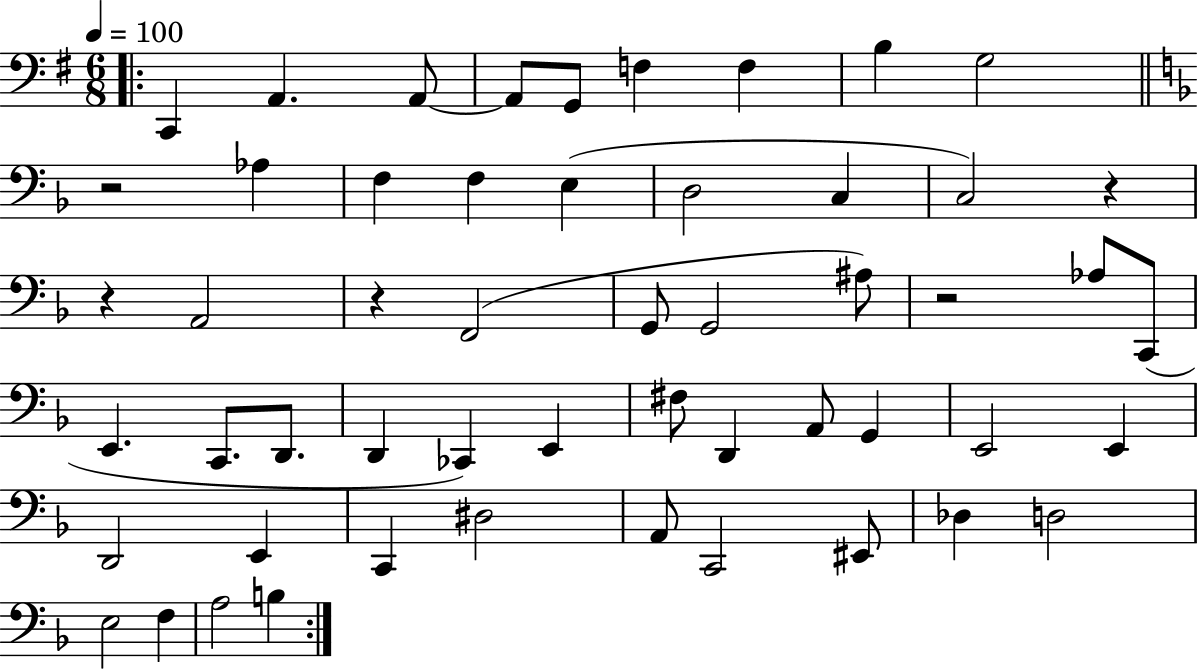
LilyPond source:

{
  \clef bass
  \numericTimeSignature
  \time 6/8
  \key g \major
  \tempo 4 = 100
  \repeat volta 2 { \bar ".|:" c,4 a,4. a,8~ | a,8 g,8 f4 f4 | b4 g2 | \bar "||" \break \key f \major r2 aes4 | f4 f4 e4( | d2 c4 | c2) r4 | \break r4 a,2 | r4 f,2( | g,8 g,2 ais8) | r2 aes8 c,8( | \break e,4. c,8. d,8. | d,4 ces,4) e,4 | fis8 d,4 a,8 g,4 | e,2 e,4 | \break d,2 e,4 | c,4 dis2 | a,8 c,2 eis,8 | des4 d2 | \break e2 f4 | a2 b4 | }
}